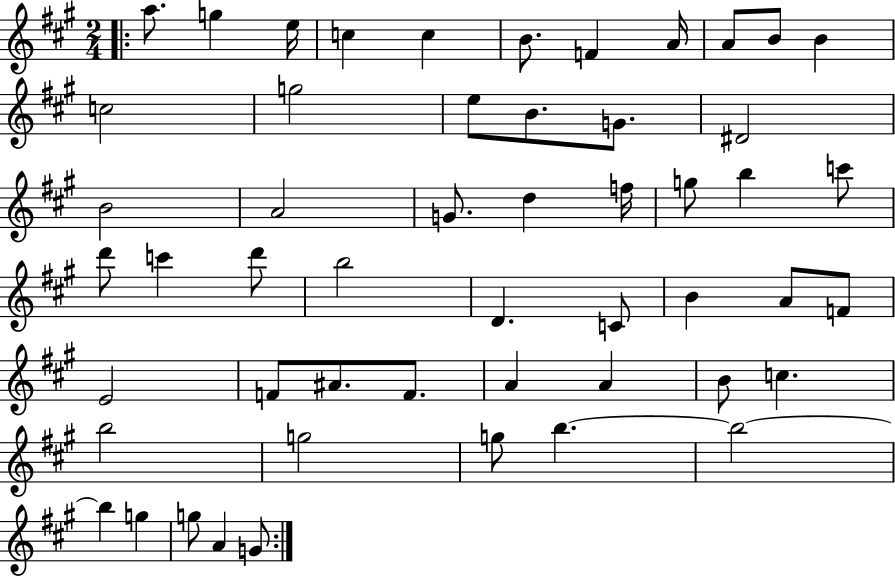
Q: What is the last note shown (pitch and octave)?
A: G4